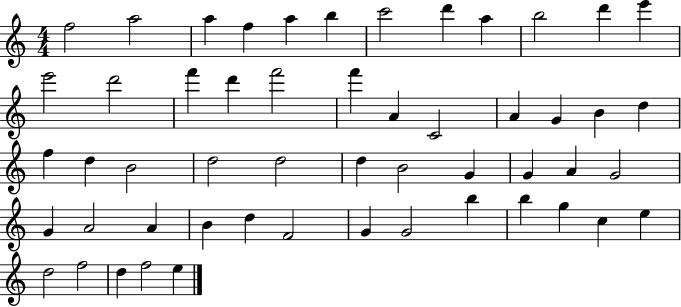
{
  \clef treble
  \numericTimeSignature
  \time 4/4
  \key c \major
  f''2 a''2 | a''4 f''4 a''4 b''4 | c'''2 d'''4 a''4 | b''2 d'''4 e'''4 | \break e'''2 d'''2 | f'''4 d'''4 f'''2 | f'''4 a'4 c'2 | a'4 g'4 b'4 d''4 | \break f''4 d''4 b'2 | d''2 d''2 | d''4 b'2 g'4 | g'4 a'4 g'2 | \break g'4 a'2 a'4 | b'4 d''4 f'2 | g'4 g'2 b''4 | b''4 g''4 c''4 e''4 | \break d''2 f''2 | d''4 f''2 e''4 | \bar "|."
}